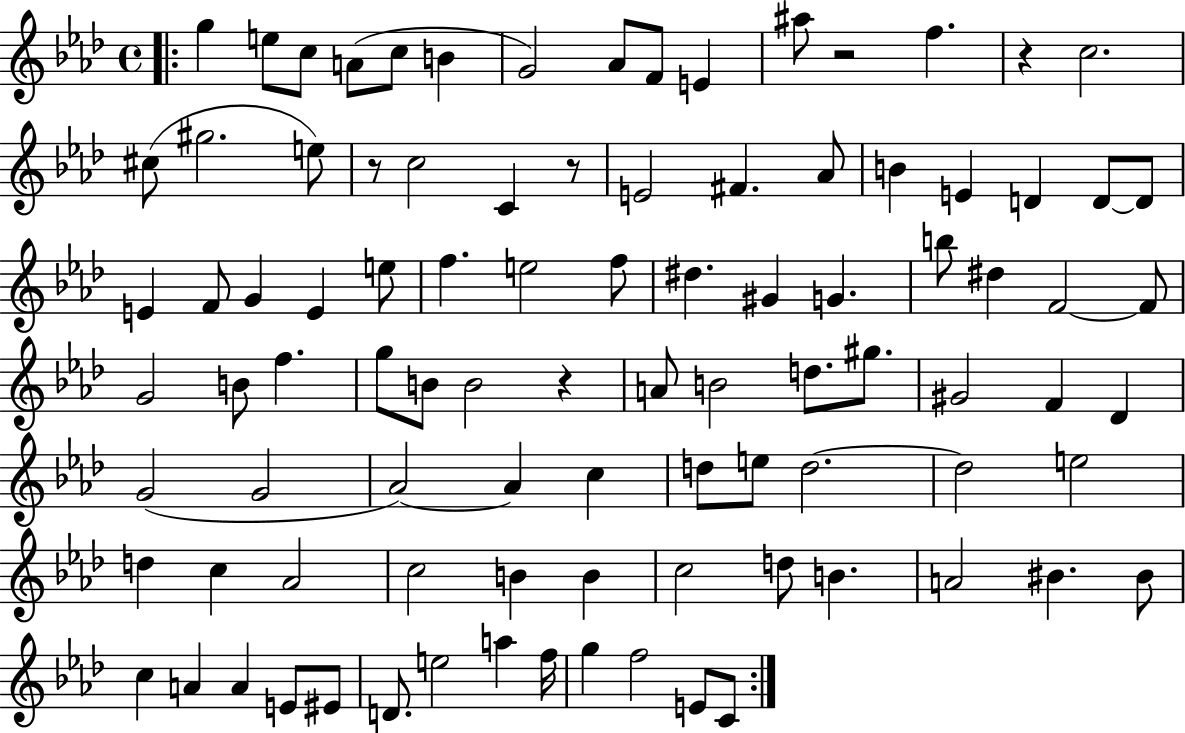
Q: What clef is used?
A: treble